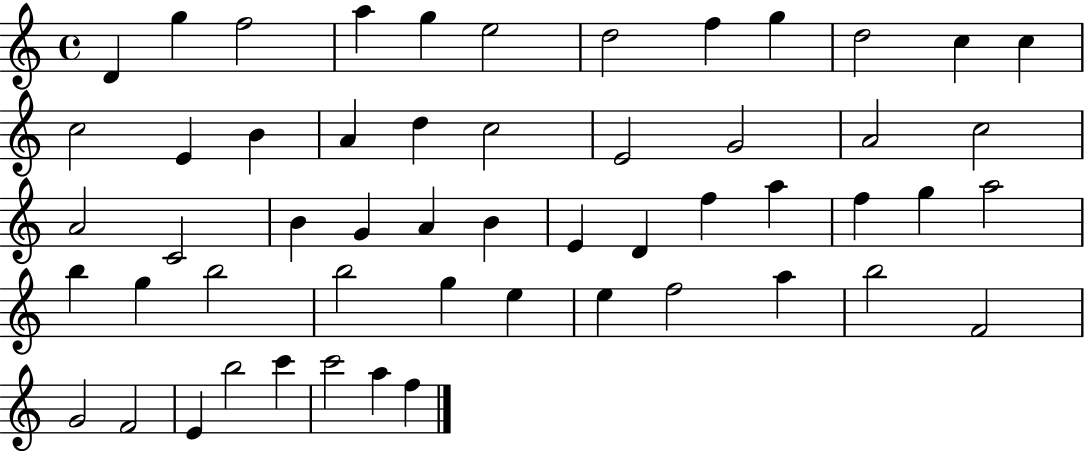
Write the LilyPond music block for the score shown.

{
  \clef treble
  \time 4/4
  \defaultTimeSignature
  \key c \major
  d'4 g''4 f''2 | a''4 g''4 e''2 | d''2 f''4 g''4 | d''2 c''4 c''4 | \break c''2 e'4 b'4 | a'4 d''4 c''2 | e'2 g'2 | a'2 c''2 | \break a'2 c'2 | b'4 g'4 a'4 b'4 | e'4 d'4 f''4 a''4 | f''4 g''4 a''2 | \break b''4 g''4 b''2 | b''2 g''4 e''4 | e''4 f''2 a''4 | b''2 f'2 | \break g'2 f'2 | e'4 b''2 c'''4 | c'''2 a''4 f''4 | \bar "|."
}